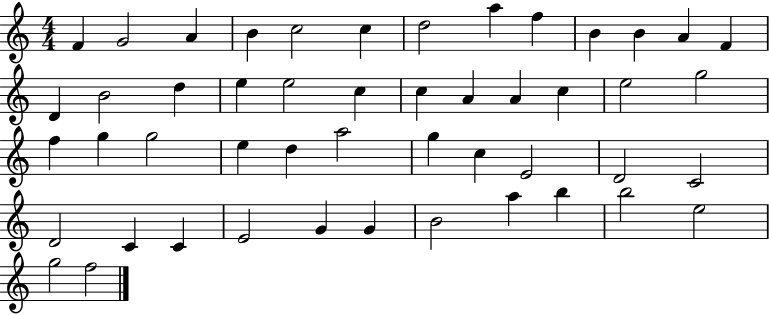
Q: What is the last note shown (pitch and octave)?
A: F5